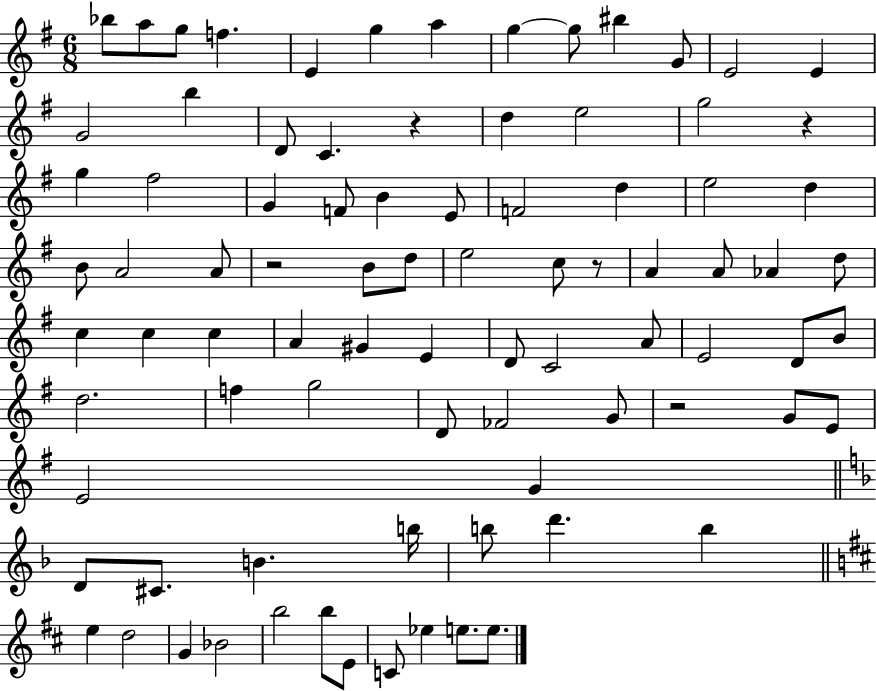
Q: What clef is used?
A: treble